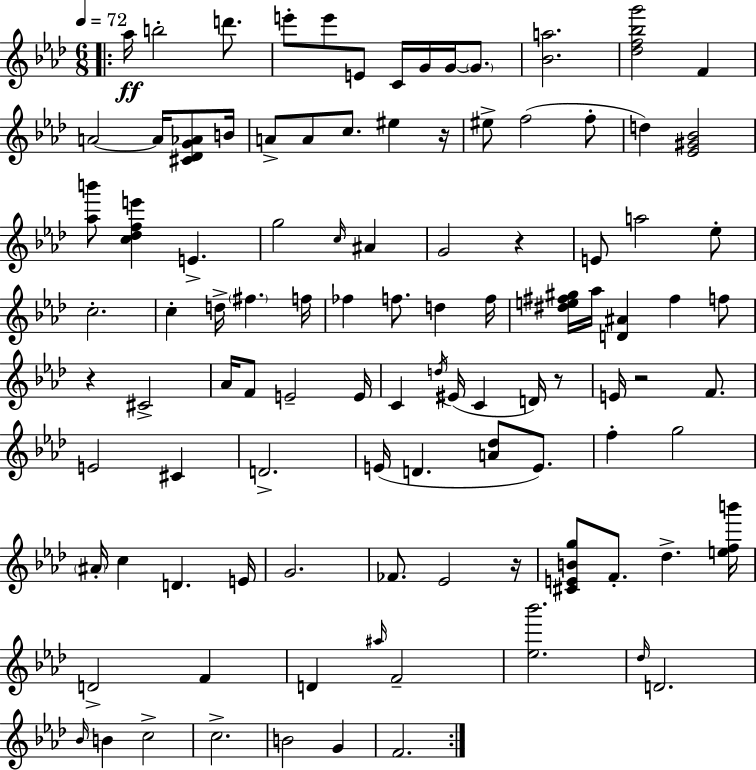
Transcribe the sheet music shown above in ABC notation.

X:1
T:
M:6/8
L:1/8
Q:1/4=72
K:Fm
|: !ff!a/2 .=b4 =d'3/2 | .=e' =e' =E C/2 G/2 G/2- G3/2 | [B=a]6 | [dfbg']4 F2 |
=A4- =A/2 [^CDG_A] =B/2 | !accent!=A =A c3/2 ^e2 z/2 | !accent!^e (f4 .f | =d2) [E^GB]4 |
[a=b'] [cdf=e']2 !accent!=E3 | g4 {c/2} ^A2 | G4 z2 | =E =a4 ._e |
.c6 | .c2 !accent!=d/2 ^f3 =f/2 | _f2 =f3/2 =d2 =f/2 | [^d=e^f^g]/2 a/2 [=D^A]2 ^f2 =f |
z2 !accent!^C4 | A/2 F !tenuto!=E4 =E/2 | C2 {/=d/2} (^E/2 C2 =D/2) z | =E/2 z4 F3/2 |
=E4 ^C2 | !accent!=D6 | (=E/2 =D3 [=A_d] =E3/2) | .f2 g4 |
.^A/2 c2 =D3 =E/2 | G6 | _F3/2 E4 z/2 | [^C=E=Bg] .F3/2 !accent!d3 [=ef=b']/2 |
!accent!=D4 F2 | =D2 {^a/2} !tenuto!F4 | [eb']6 | {d/2} =D6 |
{B/2} =B2 !accent!c4 | !accent!c6 | =B4 G2 | F6 :|